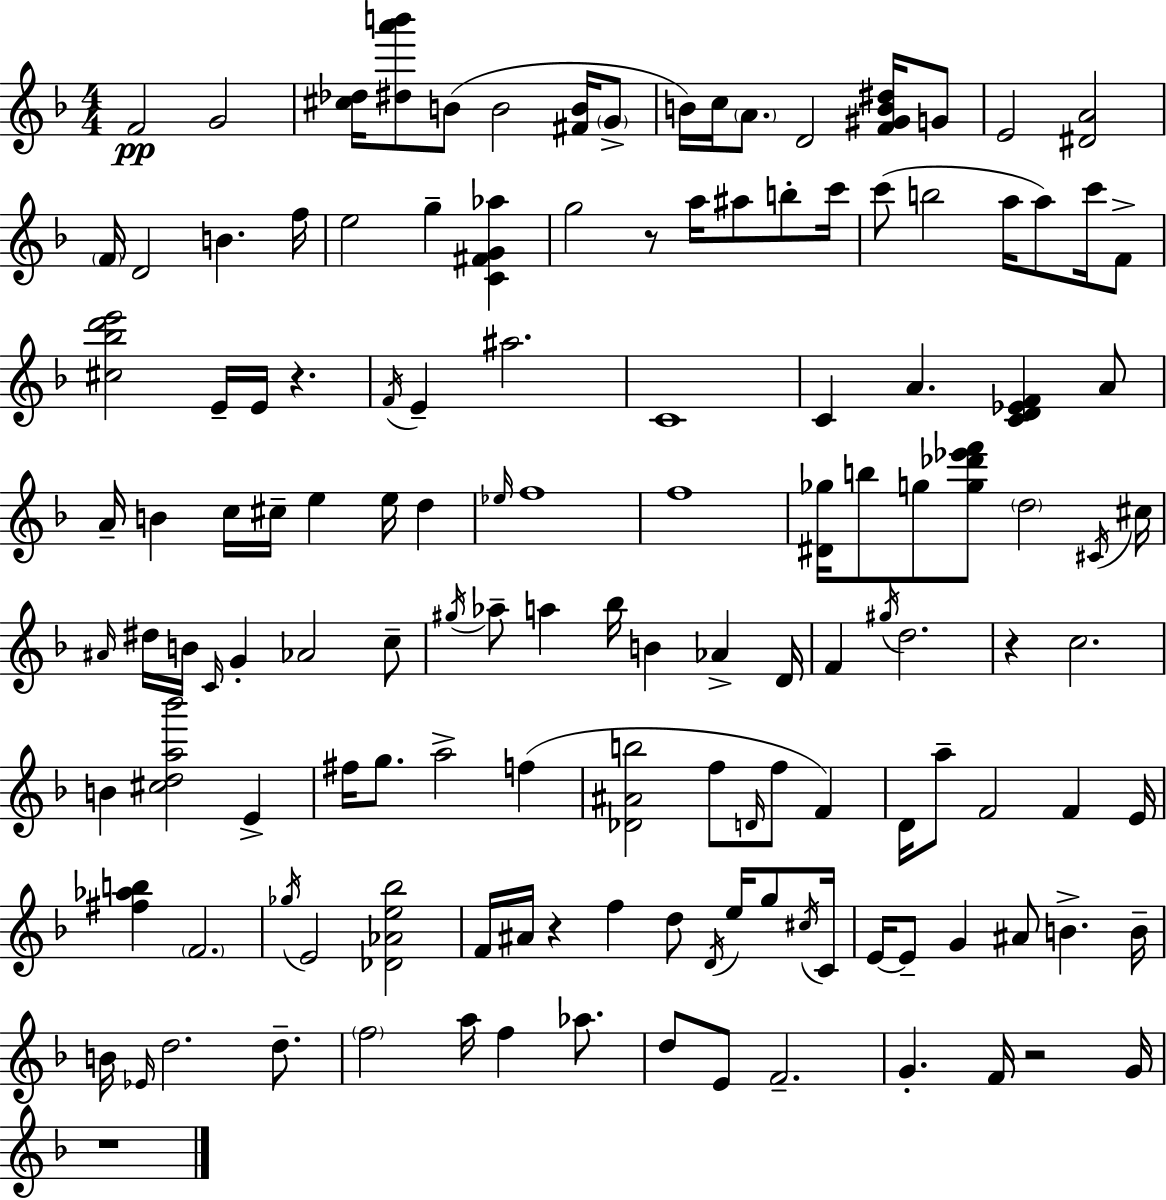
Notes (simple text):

F4/h G4/h [C#5,Db5]/s [D#5,A6,B6]/e B4/e B4/h [F#4,B4]/s G4/e B4/s C5/s A4/e. D4/h [F4,G#4,B4,D#5]/s G4/e E4/h [D#4,A4]/h F4/s D4/h B4/q. F5/s E5/h G5/q [C4,F#4,G4,Ab5]/q G5/h R/e A5/s A#5/e B5/e C6/s C6/e B5/h A5/s A5/e C6/s F4/e [C#5,Bb5,D6,E6]/h E4/s E4/s R/q. {F4/s} E4/q A#5/h. C4/w C4/q A4/q. [C4,D4,Eb4,F4]/q A4/e A4/s B4/q C5/s C#5/s E5/q E5/s D5/q {Eb5/s} F5/w F5/w [D#4,Gb5]/s B5/e G5/e [G5,Db6,Eb6,F6]/e D5/h {C#4/s} C#5/s {A#4/s} D#5/s B4/s {C4/s} G4/q Ab4/h C5/e {G#5/s} Ab5/e A5/q Bb5/s B4/q Ab4/q D4/s F4/q {G#5/s} D5/h. R/q C5/h. B4/q [C#5,D5,A5,Bb6]/h E4/q F#5/s G5/e. A5/h F5/q [Db4,A#4,B5]/h F5/e {D4/s} F5/e F4/q D4/s A5/e F4/h F4/q E4/s [F#5,Ab5,B5]/q F4/h. {Gb5/s} E4/h [Db4,Ab4,E5,Bb5]/h F4/s A#4/s R/q F5/q D5/e {D4/s} E5/s G5/e {C#5/s} C4/s E4/s E4/e G4/q A#4/e B4/q. B4/s B4/s {Eb4/s} D5/h. D5/e. F5/h A5/s F5/q Ab5/e. D5/e E4/e F4/h. G4/q. F4/s R/h G4/s R/w